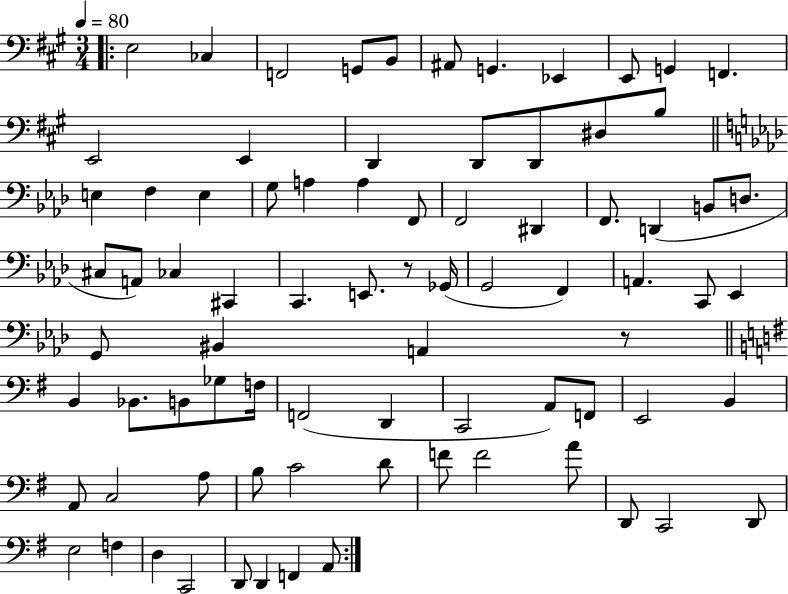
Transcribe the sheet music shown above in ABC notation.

X:1
T:
M:3/4
L:1/8
Q:1/4=80
K:A clef=bass
|: E,4 _C,2 | =F,,4 =G,, B,, | ^A,, =G,,3 _E,,2 | E,, =G,,2 =F,,3 |
E,,4 E,,2 | D,,2 D,, D,, ^D, B, ||
K:Ab clef=bass
=E,2 F,2 =E,2 | G, =A,2 =A,2 F,, | F,,4 ^D,,2 | F,,3/2 (=D,,2 =B,, =D,3/2 |
^C, =A,,) _C,2 ^C,,2 | C,,3 =E,,3/2 z (_G,,/2 | G,,4 F,,2) | =A,,3 C,, E,,2 |
G,, ^B,,2 =A,,2 z ||
K:G clef=bass
B,,2 _B,,3/2 =B,, _G, =F,/2 | (=F,,4 D,,2 | C,,4 A,,) =F,, | E,,4 B,,2 |
A,, C,4 A, | B, C4 D | =F =F4 A | D,, C,,4 D,, |
E,4 =F,2 | D,2 C,,4 | D,, D,,2 =F,,2 A,, :|